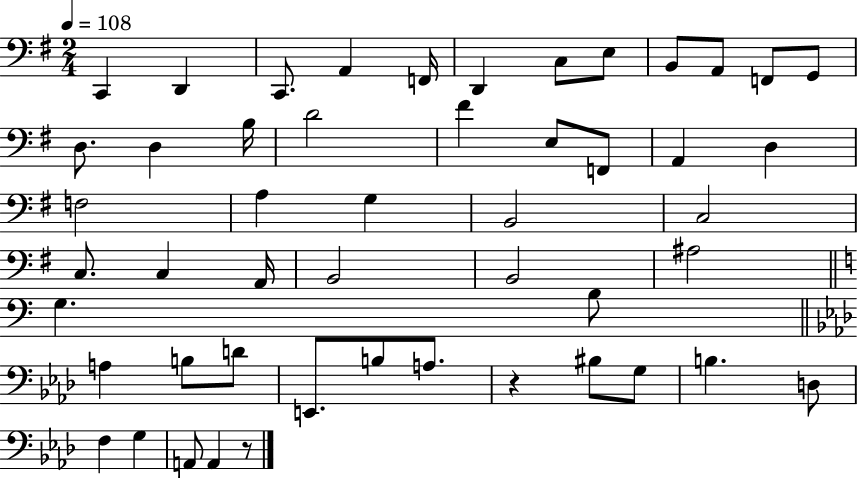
X:1
T:
M:2/4
L:1/8
Q:1/4=108
K:G clef=bass
C,,2 D,,2 | C,,3/2 A,,2 =F,,/2 | D,,2 C, E, | B,, A,, =F,, G,, |
D,3/2 D,2 B,/2 | D4 | F2 E, =F,, | A,,2 D,2 |
=F,4 | A,2 G,2 | B,,4 | C,4 |
C,3/2 C,2 A,,/2 | B,,4 | B,,4 | ^A,4 ||
K:C clef=bass
G,3 B, ||
K:Ab clef=bass
=A,2 =B, =D | =E,,3/2 =B, =A,3/2 | z2 ^B, G, | =B,3 =D, |
F,2 G,2 | =A,, =A,,2 z |]